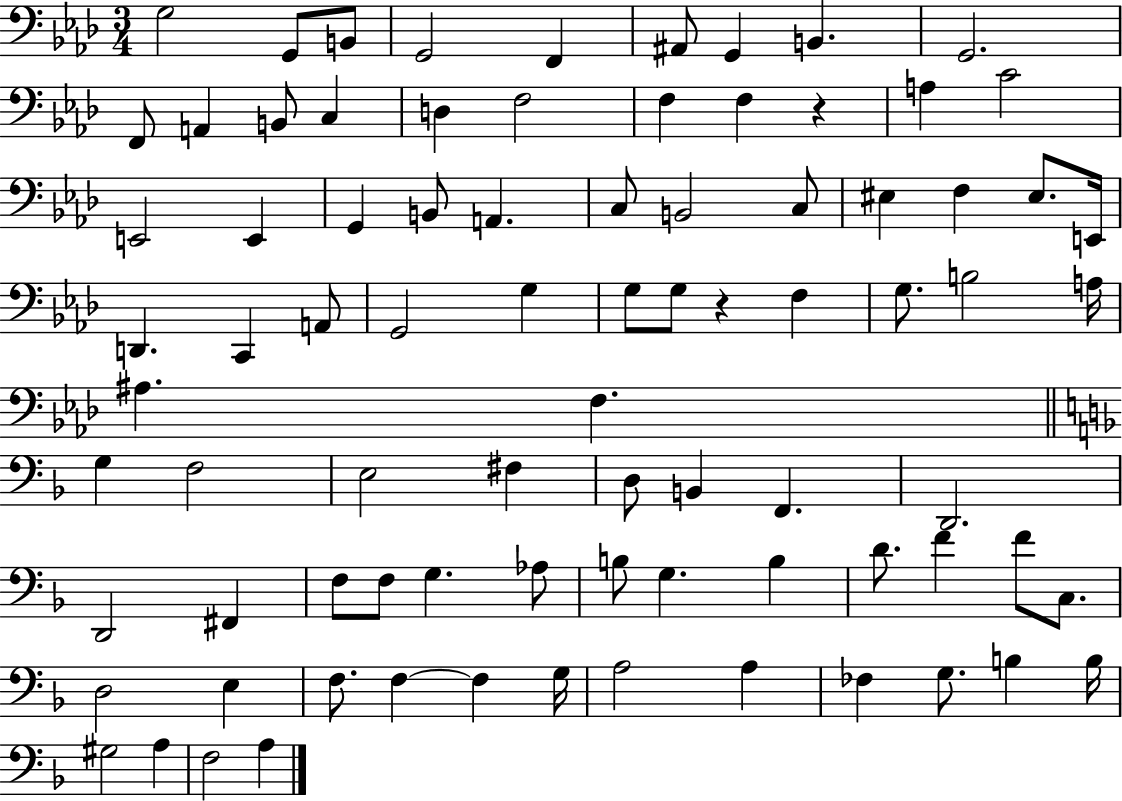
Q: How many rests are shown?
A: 2